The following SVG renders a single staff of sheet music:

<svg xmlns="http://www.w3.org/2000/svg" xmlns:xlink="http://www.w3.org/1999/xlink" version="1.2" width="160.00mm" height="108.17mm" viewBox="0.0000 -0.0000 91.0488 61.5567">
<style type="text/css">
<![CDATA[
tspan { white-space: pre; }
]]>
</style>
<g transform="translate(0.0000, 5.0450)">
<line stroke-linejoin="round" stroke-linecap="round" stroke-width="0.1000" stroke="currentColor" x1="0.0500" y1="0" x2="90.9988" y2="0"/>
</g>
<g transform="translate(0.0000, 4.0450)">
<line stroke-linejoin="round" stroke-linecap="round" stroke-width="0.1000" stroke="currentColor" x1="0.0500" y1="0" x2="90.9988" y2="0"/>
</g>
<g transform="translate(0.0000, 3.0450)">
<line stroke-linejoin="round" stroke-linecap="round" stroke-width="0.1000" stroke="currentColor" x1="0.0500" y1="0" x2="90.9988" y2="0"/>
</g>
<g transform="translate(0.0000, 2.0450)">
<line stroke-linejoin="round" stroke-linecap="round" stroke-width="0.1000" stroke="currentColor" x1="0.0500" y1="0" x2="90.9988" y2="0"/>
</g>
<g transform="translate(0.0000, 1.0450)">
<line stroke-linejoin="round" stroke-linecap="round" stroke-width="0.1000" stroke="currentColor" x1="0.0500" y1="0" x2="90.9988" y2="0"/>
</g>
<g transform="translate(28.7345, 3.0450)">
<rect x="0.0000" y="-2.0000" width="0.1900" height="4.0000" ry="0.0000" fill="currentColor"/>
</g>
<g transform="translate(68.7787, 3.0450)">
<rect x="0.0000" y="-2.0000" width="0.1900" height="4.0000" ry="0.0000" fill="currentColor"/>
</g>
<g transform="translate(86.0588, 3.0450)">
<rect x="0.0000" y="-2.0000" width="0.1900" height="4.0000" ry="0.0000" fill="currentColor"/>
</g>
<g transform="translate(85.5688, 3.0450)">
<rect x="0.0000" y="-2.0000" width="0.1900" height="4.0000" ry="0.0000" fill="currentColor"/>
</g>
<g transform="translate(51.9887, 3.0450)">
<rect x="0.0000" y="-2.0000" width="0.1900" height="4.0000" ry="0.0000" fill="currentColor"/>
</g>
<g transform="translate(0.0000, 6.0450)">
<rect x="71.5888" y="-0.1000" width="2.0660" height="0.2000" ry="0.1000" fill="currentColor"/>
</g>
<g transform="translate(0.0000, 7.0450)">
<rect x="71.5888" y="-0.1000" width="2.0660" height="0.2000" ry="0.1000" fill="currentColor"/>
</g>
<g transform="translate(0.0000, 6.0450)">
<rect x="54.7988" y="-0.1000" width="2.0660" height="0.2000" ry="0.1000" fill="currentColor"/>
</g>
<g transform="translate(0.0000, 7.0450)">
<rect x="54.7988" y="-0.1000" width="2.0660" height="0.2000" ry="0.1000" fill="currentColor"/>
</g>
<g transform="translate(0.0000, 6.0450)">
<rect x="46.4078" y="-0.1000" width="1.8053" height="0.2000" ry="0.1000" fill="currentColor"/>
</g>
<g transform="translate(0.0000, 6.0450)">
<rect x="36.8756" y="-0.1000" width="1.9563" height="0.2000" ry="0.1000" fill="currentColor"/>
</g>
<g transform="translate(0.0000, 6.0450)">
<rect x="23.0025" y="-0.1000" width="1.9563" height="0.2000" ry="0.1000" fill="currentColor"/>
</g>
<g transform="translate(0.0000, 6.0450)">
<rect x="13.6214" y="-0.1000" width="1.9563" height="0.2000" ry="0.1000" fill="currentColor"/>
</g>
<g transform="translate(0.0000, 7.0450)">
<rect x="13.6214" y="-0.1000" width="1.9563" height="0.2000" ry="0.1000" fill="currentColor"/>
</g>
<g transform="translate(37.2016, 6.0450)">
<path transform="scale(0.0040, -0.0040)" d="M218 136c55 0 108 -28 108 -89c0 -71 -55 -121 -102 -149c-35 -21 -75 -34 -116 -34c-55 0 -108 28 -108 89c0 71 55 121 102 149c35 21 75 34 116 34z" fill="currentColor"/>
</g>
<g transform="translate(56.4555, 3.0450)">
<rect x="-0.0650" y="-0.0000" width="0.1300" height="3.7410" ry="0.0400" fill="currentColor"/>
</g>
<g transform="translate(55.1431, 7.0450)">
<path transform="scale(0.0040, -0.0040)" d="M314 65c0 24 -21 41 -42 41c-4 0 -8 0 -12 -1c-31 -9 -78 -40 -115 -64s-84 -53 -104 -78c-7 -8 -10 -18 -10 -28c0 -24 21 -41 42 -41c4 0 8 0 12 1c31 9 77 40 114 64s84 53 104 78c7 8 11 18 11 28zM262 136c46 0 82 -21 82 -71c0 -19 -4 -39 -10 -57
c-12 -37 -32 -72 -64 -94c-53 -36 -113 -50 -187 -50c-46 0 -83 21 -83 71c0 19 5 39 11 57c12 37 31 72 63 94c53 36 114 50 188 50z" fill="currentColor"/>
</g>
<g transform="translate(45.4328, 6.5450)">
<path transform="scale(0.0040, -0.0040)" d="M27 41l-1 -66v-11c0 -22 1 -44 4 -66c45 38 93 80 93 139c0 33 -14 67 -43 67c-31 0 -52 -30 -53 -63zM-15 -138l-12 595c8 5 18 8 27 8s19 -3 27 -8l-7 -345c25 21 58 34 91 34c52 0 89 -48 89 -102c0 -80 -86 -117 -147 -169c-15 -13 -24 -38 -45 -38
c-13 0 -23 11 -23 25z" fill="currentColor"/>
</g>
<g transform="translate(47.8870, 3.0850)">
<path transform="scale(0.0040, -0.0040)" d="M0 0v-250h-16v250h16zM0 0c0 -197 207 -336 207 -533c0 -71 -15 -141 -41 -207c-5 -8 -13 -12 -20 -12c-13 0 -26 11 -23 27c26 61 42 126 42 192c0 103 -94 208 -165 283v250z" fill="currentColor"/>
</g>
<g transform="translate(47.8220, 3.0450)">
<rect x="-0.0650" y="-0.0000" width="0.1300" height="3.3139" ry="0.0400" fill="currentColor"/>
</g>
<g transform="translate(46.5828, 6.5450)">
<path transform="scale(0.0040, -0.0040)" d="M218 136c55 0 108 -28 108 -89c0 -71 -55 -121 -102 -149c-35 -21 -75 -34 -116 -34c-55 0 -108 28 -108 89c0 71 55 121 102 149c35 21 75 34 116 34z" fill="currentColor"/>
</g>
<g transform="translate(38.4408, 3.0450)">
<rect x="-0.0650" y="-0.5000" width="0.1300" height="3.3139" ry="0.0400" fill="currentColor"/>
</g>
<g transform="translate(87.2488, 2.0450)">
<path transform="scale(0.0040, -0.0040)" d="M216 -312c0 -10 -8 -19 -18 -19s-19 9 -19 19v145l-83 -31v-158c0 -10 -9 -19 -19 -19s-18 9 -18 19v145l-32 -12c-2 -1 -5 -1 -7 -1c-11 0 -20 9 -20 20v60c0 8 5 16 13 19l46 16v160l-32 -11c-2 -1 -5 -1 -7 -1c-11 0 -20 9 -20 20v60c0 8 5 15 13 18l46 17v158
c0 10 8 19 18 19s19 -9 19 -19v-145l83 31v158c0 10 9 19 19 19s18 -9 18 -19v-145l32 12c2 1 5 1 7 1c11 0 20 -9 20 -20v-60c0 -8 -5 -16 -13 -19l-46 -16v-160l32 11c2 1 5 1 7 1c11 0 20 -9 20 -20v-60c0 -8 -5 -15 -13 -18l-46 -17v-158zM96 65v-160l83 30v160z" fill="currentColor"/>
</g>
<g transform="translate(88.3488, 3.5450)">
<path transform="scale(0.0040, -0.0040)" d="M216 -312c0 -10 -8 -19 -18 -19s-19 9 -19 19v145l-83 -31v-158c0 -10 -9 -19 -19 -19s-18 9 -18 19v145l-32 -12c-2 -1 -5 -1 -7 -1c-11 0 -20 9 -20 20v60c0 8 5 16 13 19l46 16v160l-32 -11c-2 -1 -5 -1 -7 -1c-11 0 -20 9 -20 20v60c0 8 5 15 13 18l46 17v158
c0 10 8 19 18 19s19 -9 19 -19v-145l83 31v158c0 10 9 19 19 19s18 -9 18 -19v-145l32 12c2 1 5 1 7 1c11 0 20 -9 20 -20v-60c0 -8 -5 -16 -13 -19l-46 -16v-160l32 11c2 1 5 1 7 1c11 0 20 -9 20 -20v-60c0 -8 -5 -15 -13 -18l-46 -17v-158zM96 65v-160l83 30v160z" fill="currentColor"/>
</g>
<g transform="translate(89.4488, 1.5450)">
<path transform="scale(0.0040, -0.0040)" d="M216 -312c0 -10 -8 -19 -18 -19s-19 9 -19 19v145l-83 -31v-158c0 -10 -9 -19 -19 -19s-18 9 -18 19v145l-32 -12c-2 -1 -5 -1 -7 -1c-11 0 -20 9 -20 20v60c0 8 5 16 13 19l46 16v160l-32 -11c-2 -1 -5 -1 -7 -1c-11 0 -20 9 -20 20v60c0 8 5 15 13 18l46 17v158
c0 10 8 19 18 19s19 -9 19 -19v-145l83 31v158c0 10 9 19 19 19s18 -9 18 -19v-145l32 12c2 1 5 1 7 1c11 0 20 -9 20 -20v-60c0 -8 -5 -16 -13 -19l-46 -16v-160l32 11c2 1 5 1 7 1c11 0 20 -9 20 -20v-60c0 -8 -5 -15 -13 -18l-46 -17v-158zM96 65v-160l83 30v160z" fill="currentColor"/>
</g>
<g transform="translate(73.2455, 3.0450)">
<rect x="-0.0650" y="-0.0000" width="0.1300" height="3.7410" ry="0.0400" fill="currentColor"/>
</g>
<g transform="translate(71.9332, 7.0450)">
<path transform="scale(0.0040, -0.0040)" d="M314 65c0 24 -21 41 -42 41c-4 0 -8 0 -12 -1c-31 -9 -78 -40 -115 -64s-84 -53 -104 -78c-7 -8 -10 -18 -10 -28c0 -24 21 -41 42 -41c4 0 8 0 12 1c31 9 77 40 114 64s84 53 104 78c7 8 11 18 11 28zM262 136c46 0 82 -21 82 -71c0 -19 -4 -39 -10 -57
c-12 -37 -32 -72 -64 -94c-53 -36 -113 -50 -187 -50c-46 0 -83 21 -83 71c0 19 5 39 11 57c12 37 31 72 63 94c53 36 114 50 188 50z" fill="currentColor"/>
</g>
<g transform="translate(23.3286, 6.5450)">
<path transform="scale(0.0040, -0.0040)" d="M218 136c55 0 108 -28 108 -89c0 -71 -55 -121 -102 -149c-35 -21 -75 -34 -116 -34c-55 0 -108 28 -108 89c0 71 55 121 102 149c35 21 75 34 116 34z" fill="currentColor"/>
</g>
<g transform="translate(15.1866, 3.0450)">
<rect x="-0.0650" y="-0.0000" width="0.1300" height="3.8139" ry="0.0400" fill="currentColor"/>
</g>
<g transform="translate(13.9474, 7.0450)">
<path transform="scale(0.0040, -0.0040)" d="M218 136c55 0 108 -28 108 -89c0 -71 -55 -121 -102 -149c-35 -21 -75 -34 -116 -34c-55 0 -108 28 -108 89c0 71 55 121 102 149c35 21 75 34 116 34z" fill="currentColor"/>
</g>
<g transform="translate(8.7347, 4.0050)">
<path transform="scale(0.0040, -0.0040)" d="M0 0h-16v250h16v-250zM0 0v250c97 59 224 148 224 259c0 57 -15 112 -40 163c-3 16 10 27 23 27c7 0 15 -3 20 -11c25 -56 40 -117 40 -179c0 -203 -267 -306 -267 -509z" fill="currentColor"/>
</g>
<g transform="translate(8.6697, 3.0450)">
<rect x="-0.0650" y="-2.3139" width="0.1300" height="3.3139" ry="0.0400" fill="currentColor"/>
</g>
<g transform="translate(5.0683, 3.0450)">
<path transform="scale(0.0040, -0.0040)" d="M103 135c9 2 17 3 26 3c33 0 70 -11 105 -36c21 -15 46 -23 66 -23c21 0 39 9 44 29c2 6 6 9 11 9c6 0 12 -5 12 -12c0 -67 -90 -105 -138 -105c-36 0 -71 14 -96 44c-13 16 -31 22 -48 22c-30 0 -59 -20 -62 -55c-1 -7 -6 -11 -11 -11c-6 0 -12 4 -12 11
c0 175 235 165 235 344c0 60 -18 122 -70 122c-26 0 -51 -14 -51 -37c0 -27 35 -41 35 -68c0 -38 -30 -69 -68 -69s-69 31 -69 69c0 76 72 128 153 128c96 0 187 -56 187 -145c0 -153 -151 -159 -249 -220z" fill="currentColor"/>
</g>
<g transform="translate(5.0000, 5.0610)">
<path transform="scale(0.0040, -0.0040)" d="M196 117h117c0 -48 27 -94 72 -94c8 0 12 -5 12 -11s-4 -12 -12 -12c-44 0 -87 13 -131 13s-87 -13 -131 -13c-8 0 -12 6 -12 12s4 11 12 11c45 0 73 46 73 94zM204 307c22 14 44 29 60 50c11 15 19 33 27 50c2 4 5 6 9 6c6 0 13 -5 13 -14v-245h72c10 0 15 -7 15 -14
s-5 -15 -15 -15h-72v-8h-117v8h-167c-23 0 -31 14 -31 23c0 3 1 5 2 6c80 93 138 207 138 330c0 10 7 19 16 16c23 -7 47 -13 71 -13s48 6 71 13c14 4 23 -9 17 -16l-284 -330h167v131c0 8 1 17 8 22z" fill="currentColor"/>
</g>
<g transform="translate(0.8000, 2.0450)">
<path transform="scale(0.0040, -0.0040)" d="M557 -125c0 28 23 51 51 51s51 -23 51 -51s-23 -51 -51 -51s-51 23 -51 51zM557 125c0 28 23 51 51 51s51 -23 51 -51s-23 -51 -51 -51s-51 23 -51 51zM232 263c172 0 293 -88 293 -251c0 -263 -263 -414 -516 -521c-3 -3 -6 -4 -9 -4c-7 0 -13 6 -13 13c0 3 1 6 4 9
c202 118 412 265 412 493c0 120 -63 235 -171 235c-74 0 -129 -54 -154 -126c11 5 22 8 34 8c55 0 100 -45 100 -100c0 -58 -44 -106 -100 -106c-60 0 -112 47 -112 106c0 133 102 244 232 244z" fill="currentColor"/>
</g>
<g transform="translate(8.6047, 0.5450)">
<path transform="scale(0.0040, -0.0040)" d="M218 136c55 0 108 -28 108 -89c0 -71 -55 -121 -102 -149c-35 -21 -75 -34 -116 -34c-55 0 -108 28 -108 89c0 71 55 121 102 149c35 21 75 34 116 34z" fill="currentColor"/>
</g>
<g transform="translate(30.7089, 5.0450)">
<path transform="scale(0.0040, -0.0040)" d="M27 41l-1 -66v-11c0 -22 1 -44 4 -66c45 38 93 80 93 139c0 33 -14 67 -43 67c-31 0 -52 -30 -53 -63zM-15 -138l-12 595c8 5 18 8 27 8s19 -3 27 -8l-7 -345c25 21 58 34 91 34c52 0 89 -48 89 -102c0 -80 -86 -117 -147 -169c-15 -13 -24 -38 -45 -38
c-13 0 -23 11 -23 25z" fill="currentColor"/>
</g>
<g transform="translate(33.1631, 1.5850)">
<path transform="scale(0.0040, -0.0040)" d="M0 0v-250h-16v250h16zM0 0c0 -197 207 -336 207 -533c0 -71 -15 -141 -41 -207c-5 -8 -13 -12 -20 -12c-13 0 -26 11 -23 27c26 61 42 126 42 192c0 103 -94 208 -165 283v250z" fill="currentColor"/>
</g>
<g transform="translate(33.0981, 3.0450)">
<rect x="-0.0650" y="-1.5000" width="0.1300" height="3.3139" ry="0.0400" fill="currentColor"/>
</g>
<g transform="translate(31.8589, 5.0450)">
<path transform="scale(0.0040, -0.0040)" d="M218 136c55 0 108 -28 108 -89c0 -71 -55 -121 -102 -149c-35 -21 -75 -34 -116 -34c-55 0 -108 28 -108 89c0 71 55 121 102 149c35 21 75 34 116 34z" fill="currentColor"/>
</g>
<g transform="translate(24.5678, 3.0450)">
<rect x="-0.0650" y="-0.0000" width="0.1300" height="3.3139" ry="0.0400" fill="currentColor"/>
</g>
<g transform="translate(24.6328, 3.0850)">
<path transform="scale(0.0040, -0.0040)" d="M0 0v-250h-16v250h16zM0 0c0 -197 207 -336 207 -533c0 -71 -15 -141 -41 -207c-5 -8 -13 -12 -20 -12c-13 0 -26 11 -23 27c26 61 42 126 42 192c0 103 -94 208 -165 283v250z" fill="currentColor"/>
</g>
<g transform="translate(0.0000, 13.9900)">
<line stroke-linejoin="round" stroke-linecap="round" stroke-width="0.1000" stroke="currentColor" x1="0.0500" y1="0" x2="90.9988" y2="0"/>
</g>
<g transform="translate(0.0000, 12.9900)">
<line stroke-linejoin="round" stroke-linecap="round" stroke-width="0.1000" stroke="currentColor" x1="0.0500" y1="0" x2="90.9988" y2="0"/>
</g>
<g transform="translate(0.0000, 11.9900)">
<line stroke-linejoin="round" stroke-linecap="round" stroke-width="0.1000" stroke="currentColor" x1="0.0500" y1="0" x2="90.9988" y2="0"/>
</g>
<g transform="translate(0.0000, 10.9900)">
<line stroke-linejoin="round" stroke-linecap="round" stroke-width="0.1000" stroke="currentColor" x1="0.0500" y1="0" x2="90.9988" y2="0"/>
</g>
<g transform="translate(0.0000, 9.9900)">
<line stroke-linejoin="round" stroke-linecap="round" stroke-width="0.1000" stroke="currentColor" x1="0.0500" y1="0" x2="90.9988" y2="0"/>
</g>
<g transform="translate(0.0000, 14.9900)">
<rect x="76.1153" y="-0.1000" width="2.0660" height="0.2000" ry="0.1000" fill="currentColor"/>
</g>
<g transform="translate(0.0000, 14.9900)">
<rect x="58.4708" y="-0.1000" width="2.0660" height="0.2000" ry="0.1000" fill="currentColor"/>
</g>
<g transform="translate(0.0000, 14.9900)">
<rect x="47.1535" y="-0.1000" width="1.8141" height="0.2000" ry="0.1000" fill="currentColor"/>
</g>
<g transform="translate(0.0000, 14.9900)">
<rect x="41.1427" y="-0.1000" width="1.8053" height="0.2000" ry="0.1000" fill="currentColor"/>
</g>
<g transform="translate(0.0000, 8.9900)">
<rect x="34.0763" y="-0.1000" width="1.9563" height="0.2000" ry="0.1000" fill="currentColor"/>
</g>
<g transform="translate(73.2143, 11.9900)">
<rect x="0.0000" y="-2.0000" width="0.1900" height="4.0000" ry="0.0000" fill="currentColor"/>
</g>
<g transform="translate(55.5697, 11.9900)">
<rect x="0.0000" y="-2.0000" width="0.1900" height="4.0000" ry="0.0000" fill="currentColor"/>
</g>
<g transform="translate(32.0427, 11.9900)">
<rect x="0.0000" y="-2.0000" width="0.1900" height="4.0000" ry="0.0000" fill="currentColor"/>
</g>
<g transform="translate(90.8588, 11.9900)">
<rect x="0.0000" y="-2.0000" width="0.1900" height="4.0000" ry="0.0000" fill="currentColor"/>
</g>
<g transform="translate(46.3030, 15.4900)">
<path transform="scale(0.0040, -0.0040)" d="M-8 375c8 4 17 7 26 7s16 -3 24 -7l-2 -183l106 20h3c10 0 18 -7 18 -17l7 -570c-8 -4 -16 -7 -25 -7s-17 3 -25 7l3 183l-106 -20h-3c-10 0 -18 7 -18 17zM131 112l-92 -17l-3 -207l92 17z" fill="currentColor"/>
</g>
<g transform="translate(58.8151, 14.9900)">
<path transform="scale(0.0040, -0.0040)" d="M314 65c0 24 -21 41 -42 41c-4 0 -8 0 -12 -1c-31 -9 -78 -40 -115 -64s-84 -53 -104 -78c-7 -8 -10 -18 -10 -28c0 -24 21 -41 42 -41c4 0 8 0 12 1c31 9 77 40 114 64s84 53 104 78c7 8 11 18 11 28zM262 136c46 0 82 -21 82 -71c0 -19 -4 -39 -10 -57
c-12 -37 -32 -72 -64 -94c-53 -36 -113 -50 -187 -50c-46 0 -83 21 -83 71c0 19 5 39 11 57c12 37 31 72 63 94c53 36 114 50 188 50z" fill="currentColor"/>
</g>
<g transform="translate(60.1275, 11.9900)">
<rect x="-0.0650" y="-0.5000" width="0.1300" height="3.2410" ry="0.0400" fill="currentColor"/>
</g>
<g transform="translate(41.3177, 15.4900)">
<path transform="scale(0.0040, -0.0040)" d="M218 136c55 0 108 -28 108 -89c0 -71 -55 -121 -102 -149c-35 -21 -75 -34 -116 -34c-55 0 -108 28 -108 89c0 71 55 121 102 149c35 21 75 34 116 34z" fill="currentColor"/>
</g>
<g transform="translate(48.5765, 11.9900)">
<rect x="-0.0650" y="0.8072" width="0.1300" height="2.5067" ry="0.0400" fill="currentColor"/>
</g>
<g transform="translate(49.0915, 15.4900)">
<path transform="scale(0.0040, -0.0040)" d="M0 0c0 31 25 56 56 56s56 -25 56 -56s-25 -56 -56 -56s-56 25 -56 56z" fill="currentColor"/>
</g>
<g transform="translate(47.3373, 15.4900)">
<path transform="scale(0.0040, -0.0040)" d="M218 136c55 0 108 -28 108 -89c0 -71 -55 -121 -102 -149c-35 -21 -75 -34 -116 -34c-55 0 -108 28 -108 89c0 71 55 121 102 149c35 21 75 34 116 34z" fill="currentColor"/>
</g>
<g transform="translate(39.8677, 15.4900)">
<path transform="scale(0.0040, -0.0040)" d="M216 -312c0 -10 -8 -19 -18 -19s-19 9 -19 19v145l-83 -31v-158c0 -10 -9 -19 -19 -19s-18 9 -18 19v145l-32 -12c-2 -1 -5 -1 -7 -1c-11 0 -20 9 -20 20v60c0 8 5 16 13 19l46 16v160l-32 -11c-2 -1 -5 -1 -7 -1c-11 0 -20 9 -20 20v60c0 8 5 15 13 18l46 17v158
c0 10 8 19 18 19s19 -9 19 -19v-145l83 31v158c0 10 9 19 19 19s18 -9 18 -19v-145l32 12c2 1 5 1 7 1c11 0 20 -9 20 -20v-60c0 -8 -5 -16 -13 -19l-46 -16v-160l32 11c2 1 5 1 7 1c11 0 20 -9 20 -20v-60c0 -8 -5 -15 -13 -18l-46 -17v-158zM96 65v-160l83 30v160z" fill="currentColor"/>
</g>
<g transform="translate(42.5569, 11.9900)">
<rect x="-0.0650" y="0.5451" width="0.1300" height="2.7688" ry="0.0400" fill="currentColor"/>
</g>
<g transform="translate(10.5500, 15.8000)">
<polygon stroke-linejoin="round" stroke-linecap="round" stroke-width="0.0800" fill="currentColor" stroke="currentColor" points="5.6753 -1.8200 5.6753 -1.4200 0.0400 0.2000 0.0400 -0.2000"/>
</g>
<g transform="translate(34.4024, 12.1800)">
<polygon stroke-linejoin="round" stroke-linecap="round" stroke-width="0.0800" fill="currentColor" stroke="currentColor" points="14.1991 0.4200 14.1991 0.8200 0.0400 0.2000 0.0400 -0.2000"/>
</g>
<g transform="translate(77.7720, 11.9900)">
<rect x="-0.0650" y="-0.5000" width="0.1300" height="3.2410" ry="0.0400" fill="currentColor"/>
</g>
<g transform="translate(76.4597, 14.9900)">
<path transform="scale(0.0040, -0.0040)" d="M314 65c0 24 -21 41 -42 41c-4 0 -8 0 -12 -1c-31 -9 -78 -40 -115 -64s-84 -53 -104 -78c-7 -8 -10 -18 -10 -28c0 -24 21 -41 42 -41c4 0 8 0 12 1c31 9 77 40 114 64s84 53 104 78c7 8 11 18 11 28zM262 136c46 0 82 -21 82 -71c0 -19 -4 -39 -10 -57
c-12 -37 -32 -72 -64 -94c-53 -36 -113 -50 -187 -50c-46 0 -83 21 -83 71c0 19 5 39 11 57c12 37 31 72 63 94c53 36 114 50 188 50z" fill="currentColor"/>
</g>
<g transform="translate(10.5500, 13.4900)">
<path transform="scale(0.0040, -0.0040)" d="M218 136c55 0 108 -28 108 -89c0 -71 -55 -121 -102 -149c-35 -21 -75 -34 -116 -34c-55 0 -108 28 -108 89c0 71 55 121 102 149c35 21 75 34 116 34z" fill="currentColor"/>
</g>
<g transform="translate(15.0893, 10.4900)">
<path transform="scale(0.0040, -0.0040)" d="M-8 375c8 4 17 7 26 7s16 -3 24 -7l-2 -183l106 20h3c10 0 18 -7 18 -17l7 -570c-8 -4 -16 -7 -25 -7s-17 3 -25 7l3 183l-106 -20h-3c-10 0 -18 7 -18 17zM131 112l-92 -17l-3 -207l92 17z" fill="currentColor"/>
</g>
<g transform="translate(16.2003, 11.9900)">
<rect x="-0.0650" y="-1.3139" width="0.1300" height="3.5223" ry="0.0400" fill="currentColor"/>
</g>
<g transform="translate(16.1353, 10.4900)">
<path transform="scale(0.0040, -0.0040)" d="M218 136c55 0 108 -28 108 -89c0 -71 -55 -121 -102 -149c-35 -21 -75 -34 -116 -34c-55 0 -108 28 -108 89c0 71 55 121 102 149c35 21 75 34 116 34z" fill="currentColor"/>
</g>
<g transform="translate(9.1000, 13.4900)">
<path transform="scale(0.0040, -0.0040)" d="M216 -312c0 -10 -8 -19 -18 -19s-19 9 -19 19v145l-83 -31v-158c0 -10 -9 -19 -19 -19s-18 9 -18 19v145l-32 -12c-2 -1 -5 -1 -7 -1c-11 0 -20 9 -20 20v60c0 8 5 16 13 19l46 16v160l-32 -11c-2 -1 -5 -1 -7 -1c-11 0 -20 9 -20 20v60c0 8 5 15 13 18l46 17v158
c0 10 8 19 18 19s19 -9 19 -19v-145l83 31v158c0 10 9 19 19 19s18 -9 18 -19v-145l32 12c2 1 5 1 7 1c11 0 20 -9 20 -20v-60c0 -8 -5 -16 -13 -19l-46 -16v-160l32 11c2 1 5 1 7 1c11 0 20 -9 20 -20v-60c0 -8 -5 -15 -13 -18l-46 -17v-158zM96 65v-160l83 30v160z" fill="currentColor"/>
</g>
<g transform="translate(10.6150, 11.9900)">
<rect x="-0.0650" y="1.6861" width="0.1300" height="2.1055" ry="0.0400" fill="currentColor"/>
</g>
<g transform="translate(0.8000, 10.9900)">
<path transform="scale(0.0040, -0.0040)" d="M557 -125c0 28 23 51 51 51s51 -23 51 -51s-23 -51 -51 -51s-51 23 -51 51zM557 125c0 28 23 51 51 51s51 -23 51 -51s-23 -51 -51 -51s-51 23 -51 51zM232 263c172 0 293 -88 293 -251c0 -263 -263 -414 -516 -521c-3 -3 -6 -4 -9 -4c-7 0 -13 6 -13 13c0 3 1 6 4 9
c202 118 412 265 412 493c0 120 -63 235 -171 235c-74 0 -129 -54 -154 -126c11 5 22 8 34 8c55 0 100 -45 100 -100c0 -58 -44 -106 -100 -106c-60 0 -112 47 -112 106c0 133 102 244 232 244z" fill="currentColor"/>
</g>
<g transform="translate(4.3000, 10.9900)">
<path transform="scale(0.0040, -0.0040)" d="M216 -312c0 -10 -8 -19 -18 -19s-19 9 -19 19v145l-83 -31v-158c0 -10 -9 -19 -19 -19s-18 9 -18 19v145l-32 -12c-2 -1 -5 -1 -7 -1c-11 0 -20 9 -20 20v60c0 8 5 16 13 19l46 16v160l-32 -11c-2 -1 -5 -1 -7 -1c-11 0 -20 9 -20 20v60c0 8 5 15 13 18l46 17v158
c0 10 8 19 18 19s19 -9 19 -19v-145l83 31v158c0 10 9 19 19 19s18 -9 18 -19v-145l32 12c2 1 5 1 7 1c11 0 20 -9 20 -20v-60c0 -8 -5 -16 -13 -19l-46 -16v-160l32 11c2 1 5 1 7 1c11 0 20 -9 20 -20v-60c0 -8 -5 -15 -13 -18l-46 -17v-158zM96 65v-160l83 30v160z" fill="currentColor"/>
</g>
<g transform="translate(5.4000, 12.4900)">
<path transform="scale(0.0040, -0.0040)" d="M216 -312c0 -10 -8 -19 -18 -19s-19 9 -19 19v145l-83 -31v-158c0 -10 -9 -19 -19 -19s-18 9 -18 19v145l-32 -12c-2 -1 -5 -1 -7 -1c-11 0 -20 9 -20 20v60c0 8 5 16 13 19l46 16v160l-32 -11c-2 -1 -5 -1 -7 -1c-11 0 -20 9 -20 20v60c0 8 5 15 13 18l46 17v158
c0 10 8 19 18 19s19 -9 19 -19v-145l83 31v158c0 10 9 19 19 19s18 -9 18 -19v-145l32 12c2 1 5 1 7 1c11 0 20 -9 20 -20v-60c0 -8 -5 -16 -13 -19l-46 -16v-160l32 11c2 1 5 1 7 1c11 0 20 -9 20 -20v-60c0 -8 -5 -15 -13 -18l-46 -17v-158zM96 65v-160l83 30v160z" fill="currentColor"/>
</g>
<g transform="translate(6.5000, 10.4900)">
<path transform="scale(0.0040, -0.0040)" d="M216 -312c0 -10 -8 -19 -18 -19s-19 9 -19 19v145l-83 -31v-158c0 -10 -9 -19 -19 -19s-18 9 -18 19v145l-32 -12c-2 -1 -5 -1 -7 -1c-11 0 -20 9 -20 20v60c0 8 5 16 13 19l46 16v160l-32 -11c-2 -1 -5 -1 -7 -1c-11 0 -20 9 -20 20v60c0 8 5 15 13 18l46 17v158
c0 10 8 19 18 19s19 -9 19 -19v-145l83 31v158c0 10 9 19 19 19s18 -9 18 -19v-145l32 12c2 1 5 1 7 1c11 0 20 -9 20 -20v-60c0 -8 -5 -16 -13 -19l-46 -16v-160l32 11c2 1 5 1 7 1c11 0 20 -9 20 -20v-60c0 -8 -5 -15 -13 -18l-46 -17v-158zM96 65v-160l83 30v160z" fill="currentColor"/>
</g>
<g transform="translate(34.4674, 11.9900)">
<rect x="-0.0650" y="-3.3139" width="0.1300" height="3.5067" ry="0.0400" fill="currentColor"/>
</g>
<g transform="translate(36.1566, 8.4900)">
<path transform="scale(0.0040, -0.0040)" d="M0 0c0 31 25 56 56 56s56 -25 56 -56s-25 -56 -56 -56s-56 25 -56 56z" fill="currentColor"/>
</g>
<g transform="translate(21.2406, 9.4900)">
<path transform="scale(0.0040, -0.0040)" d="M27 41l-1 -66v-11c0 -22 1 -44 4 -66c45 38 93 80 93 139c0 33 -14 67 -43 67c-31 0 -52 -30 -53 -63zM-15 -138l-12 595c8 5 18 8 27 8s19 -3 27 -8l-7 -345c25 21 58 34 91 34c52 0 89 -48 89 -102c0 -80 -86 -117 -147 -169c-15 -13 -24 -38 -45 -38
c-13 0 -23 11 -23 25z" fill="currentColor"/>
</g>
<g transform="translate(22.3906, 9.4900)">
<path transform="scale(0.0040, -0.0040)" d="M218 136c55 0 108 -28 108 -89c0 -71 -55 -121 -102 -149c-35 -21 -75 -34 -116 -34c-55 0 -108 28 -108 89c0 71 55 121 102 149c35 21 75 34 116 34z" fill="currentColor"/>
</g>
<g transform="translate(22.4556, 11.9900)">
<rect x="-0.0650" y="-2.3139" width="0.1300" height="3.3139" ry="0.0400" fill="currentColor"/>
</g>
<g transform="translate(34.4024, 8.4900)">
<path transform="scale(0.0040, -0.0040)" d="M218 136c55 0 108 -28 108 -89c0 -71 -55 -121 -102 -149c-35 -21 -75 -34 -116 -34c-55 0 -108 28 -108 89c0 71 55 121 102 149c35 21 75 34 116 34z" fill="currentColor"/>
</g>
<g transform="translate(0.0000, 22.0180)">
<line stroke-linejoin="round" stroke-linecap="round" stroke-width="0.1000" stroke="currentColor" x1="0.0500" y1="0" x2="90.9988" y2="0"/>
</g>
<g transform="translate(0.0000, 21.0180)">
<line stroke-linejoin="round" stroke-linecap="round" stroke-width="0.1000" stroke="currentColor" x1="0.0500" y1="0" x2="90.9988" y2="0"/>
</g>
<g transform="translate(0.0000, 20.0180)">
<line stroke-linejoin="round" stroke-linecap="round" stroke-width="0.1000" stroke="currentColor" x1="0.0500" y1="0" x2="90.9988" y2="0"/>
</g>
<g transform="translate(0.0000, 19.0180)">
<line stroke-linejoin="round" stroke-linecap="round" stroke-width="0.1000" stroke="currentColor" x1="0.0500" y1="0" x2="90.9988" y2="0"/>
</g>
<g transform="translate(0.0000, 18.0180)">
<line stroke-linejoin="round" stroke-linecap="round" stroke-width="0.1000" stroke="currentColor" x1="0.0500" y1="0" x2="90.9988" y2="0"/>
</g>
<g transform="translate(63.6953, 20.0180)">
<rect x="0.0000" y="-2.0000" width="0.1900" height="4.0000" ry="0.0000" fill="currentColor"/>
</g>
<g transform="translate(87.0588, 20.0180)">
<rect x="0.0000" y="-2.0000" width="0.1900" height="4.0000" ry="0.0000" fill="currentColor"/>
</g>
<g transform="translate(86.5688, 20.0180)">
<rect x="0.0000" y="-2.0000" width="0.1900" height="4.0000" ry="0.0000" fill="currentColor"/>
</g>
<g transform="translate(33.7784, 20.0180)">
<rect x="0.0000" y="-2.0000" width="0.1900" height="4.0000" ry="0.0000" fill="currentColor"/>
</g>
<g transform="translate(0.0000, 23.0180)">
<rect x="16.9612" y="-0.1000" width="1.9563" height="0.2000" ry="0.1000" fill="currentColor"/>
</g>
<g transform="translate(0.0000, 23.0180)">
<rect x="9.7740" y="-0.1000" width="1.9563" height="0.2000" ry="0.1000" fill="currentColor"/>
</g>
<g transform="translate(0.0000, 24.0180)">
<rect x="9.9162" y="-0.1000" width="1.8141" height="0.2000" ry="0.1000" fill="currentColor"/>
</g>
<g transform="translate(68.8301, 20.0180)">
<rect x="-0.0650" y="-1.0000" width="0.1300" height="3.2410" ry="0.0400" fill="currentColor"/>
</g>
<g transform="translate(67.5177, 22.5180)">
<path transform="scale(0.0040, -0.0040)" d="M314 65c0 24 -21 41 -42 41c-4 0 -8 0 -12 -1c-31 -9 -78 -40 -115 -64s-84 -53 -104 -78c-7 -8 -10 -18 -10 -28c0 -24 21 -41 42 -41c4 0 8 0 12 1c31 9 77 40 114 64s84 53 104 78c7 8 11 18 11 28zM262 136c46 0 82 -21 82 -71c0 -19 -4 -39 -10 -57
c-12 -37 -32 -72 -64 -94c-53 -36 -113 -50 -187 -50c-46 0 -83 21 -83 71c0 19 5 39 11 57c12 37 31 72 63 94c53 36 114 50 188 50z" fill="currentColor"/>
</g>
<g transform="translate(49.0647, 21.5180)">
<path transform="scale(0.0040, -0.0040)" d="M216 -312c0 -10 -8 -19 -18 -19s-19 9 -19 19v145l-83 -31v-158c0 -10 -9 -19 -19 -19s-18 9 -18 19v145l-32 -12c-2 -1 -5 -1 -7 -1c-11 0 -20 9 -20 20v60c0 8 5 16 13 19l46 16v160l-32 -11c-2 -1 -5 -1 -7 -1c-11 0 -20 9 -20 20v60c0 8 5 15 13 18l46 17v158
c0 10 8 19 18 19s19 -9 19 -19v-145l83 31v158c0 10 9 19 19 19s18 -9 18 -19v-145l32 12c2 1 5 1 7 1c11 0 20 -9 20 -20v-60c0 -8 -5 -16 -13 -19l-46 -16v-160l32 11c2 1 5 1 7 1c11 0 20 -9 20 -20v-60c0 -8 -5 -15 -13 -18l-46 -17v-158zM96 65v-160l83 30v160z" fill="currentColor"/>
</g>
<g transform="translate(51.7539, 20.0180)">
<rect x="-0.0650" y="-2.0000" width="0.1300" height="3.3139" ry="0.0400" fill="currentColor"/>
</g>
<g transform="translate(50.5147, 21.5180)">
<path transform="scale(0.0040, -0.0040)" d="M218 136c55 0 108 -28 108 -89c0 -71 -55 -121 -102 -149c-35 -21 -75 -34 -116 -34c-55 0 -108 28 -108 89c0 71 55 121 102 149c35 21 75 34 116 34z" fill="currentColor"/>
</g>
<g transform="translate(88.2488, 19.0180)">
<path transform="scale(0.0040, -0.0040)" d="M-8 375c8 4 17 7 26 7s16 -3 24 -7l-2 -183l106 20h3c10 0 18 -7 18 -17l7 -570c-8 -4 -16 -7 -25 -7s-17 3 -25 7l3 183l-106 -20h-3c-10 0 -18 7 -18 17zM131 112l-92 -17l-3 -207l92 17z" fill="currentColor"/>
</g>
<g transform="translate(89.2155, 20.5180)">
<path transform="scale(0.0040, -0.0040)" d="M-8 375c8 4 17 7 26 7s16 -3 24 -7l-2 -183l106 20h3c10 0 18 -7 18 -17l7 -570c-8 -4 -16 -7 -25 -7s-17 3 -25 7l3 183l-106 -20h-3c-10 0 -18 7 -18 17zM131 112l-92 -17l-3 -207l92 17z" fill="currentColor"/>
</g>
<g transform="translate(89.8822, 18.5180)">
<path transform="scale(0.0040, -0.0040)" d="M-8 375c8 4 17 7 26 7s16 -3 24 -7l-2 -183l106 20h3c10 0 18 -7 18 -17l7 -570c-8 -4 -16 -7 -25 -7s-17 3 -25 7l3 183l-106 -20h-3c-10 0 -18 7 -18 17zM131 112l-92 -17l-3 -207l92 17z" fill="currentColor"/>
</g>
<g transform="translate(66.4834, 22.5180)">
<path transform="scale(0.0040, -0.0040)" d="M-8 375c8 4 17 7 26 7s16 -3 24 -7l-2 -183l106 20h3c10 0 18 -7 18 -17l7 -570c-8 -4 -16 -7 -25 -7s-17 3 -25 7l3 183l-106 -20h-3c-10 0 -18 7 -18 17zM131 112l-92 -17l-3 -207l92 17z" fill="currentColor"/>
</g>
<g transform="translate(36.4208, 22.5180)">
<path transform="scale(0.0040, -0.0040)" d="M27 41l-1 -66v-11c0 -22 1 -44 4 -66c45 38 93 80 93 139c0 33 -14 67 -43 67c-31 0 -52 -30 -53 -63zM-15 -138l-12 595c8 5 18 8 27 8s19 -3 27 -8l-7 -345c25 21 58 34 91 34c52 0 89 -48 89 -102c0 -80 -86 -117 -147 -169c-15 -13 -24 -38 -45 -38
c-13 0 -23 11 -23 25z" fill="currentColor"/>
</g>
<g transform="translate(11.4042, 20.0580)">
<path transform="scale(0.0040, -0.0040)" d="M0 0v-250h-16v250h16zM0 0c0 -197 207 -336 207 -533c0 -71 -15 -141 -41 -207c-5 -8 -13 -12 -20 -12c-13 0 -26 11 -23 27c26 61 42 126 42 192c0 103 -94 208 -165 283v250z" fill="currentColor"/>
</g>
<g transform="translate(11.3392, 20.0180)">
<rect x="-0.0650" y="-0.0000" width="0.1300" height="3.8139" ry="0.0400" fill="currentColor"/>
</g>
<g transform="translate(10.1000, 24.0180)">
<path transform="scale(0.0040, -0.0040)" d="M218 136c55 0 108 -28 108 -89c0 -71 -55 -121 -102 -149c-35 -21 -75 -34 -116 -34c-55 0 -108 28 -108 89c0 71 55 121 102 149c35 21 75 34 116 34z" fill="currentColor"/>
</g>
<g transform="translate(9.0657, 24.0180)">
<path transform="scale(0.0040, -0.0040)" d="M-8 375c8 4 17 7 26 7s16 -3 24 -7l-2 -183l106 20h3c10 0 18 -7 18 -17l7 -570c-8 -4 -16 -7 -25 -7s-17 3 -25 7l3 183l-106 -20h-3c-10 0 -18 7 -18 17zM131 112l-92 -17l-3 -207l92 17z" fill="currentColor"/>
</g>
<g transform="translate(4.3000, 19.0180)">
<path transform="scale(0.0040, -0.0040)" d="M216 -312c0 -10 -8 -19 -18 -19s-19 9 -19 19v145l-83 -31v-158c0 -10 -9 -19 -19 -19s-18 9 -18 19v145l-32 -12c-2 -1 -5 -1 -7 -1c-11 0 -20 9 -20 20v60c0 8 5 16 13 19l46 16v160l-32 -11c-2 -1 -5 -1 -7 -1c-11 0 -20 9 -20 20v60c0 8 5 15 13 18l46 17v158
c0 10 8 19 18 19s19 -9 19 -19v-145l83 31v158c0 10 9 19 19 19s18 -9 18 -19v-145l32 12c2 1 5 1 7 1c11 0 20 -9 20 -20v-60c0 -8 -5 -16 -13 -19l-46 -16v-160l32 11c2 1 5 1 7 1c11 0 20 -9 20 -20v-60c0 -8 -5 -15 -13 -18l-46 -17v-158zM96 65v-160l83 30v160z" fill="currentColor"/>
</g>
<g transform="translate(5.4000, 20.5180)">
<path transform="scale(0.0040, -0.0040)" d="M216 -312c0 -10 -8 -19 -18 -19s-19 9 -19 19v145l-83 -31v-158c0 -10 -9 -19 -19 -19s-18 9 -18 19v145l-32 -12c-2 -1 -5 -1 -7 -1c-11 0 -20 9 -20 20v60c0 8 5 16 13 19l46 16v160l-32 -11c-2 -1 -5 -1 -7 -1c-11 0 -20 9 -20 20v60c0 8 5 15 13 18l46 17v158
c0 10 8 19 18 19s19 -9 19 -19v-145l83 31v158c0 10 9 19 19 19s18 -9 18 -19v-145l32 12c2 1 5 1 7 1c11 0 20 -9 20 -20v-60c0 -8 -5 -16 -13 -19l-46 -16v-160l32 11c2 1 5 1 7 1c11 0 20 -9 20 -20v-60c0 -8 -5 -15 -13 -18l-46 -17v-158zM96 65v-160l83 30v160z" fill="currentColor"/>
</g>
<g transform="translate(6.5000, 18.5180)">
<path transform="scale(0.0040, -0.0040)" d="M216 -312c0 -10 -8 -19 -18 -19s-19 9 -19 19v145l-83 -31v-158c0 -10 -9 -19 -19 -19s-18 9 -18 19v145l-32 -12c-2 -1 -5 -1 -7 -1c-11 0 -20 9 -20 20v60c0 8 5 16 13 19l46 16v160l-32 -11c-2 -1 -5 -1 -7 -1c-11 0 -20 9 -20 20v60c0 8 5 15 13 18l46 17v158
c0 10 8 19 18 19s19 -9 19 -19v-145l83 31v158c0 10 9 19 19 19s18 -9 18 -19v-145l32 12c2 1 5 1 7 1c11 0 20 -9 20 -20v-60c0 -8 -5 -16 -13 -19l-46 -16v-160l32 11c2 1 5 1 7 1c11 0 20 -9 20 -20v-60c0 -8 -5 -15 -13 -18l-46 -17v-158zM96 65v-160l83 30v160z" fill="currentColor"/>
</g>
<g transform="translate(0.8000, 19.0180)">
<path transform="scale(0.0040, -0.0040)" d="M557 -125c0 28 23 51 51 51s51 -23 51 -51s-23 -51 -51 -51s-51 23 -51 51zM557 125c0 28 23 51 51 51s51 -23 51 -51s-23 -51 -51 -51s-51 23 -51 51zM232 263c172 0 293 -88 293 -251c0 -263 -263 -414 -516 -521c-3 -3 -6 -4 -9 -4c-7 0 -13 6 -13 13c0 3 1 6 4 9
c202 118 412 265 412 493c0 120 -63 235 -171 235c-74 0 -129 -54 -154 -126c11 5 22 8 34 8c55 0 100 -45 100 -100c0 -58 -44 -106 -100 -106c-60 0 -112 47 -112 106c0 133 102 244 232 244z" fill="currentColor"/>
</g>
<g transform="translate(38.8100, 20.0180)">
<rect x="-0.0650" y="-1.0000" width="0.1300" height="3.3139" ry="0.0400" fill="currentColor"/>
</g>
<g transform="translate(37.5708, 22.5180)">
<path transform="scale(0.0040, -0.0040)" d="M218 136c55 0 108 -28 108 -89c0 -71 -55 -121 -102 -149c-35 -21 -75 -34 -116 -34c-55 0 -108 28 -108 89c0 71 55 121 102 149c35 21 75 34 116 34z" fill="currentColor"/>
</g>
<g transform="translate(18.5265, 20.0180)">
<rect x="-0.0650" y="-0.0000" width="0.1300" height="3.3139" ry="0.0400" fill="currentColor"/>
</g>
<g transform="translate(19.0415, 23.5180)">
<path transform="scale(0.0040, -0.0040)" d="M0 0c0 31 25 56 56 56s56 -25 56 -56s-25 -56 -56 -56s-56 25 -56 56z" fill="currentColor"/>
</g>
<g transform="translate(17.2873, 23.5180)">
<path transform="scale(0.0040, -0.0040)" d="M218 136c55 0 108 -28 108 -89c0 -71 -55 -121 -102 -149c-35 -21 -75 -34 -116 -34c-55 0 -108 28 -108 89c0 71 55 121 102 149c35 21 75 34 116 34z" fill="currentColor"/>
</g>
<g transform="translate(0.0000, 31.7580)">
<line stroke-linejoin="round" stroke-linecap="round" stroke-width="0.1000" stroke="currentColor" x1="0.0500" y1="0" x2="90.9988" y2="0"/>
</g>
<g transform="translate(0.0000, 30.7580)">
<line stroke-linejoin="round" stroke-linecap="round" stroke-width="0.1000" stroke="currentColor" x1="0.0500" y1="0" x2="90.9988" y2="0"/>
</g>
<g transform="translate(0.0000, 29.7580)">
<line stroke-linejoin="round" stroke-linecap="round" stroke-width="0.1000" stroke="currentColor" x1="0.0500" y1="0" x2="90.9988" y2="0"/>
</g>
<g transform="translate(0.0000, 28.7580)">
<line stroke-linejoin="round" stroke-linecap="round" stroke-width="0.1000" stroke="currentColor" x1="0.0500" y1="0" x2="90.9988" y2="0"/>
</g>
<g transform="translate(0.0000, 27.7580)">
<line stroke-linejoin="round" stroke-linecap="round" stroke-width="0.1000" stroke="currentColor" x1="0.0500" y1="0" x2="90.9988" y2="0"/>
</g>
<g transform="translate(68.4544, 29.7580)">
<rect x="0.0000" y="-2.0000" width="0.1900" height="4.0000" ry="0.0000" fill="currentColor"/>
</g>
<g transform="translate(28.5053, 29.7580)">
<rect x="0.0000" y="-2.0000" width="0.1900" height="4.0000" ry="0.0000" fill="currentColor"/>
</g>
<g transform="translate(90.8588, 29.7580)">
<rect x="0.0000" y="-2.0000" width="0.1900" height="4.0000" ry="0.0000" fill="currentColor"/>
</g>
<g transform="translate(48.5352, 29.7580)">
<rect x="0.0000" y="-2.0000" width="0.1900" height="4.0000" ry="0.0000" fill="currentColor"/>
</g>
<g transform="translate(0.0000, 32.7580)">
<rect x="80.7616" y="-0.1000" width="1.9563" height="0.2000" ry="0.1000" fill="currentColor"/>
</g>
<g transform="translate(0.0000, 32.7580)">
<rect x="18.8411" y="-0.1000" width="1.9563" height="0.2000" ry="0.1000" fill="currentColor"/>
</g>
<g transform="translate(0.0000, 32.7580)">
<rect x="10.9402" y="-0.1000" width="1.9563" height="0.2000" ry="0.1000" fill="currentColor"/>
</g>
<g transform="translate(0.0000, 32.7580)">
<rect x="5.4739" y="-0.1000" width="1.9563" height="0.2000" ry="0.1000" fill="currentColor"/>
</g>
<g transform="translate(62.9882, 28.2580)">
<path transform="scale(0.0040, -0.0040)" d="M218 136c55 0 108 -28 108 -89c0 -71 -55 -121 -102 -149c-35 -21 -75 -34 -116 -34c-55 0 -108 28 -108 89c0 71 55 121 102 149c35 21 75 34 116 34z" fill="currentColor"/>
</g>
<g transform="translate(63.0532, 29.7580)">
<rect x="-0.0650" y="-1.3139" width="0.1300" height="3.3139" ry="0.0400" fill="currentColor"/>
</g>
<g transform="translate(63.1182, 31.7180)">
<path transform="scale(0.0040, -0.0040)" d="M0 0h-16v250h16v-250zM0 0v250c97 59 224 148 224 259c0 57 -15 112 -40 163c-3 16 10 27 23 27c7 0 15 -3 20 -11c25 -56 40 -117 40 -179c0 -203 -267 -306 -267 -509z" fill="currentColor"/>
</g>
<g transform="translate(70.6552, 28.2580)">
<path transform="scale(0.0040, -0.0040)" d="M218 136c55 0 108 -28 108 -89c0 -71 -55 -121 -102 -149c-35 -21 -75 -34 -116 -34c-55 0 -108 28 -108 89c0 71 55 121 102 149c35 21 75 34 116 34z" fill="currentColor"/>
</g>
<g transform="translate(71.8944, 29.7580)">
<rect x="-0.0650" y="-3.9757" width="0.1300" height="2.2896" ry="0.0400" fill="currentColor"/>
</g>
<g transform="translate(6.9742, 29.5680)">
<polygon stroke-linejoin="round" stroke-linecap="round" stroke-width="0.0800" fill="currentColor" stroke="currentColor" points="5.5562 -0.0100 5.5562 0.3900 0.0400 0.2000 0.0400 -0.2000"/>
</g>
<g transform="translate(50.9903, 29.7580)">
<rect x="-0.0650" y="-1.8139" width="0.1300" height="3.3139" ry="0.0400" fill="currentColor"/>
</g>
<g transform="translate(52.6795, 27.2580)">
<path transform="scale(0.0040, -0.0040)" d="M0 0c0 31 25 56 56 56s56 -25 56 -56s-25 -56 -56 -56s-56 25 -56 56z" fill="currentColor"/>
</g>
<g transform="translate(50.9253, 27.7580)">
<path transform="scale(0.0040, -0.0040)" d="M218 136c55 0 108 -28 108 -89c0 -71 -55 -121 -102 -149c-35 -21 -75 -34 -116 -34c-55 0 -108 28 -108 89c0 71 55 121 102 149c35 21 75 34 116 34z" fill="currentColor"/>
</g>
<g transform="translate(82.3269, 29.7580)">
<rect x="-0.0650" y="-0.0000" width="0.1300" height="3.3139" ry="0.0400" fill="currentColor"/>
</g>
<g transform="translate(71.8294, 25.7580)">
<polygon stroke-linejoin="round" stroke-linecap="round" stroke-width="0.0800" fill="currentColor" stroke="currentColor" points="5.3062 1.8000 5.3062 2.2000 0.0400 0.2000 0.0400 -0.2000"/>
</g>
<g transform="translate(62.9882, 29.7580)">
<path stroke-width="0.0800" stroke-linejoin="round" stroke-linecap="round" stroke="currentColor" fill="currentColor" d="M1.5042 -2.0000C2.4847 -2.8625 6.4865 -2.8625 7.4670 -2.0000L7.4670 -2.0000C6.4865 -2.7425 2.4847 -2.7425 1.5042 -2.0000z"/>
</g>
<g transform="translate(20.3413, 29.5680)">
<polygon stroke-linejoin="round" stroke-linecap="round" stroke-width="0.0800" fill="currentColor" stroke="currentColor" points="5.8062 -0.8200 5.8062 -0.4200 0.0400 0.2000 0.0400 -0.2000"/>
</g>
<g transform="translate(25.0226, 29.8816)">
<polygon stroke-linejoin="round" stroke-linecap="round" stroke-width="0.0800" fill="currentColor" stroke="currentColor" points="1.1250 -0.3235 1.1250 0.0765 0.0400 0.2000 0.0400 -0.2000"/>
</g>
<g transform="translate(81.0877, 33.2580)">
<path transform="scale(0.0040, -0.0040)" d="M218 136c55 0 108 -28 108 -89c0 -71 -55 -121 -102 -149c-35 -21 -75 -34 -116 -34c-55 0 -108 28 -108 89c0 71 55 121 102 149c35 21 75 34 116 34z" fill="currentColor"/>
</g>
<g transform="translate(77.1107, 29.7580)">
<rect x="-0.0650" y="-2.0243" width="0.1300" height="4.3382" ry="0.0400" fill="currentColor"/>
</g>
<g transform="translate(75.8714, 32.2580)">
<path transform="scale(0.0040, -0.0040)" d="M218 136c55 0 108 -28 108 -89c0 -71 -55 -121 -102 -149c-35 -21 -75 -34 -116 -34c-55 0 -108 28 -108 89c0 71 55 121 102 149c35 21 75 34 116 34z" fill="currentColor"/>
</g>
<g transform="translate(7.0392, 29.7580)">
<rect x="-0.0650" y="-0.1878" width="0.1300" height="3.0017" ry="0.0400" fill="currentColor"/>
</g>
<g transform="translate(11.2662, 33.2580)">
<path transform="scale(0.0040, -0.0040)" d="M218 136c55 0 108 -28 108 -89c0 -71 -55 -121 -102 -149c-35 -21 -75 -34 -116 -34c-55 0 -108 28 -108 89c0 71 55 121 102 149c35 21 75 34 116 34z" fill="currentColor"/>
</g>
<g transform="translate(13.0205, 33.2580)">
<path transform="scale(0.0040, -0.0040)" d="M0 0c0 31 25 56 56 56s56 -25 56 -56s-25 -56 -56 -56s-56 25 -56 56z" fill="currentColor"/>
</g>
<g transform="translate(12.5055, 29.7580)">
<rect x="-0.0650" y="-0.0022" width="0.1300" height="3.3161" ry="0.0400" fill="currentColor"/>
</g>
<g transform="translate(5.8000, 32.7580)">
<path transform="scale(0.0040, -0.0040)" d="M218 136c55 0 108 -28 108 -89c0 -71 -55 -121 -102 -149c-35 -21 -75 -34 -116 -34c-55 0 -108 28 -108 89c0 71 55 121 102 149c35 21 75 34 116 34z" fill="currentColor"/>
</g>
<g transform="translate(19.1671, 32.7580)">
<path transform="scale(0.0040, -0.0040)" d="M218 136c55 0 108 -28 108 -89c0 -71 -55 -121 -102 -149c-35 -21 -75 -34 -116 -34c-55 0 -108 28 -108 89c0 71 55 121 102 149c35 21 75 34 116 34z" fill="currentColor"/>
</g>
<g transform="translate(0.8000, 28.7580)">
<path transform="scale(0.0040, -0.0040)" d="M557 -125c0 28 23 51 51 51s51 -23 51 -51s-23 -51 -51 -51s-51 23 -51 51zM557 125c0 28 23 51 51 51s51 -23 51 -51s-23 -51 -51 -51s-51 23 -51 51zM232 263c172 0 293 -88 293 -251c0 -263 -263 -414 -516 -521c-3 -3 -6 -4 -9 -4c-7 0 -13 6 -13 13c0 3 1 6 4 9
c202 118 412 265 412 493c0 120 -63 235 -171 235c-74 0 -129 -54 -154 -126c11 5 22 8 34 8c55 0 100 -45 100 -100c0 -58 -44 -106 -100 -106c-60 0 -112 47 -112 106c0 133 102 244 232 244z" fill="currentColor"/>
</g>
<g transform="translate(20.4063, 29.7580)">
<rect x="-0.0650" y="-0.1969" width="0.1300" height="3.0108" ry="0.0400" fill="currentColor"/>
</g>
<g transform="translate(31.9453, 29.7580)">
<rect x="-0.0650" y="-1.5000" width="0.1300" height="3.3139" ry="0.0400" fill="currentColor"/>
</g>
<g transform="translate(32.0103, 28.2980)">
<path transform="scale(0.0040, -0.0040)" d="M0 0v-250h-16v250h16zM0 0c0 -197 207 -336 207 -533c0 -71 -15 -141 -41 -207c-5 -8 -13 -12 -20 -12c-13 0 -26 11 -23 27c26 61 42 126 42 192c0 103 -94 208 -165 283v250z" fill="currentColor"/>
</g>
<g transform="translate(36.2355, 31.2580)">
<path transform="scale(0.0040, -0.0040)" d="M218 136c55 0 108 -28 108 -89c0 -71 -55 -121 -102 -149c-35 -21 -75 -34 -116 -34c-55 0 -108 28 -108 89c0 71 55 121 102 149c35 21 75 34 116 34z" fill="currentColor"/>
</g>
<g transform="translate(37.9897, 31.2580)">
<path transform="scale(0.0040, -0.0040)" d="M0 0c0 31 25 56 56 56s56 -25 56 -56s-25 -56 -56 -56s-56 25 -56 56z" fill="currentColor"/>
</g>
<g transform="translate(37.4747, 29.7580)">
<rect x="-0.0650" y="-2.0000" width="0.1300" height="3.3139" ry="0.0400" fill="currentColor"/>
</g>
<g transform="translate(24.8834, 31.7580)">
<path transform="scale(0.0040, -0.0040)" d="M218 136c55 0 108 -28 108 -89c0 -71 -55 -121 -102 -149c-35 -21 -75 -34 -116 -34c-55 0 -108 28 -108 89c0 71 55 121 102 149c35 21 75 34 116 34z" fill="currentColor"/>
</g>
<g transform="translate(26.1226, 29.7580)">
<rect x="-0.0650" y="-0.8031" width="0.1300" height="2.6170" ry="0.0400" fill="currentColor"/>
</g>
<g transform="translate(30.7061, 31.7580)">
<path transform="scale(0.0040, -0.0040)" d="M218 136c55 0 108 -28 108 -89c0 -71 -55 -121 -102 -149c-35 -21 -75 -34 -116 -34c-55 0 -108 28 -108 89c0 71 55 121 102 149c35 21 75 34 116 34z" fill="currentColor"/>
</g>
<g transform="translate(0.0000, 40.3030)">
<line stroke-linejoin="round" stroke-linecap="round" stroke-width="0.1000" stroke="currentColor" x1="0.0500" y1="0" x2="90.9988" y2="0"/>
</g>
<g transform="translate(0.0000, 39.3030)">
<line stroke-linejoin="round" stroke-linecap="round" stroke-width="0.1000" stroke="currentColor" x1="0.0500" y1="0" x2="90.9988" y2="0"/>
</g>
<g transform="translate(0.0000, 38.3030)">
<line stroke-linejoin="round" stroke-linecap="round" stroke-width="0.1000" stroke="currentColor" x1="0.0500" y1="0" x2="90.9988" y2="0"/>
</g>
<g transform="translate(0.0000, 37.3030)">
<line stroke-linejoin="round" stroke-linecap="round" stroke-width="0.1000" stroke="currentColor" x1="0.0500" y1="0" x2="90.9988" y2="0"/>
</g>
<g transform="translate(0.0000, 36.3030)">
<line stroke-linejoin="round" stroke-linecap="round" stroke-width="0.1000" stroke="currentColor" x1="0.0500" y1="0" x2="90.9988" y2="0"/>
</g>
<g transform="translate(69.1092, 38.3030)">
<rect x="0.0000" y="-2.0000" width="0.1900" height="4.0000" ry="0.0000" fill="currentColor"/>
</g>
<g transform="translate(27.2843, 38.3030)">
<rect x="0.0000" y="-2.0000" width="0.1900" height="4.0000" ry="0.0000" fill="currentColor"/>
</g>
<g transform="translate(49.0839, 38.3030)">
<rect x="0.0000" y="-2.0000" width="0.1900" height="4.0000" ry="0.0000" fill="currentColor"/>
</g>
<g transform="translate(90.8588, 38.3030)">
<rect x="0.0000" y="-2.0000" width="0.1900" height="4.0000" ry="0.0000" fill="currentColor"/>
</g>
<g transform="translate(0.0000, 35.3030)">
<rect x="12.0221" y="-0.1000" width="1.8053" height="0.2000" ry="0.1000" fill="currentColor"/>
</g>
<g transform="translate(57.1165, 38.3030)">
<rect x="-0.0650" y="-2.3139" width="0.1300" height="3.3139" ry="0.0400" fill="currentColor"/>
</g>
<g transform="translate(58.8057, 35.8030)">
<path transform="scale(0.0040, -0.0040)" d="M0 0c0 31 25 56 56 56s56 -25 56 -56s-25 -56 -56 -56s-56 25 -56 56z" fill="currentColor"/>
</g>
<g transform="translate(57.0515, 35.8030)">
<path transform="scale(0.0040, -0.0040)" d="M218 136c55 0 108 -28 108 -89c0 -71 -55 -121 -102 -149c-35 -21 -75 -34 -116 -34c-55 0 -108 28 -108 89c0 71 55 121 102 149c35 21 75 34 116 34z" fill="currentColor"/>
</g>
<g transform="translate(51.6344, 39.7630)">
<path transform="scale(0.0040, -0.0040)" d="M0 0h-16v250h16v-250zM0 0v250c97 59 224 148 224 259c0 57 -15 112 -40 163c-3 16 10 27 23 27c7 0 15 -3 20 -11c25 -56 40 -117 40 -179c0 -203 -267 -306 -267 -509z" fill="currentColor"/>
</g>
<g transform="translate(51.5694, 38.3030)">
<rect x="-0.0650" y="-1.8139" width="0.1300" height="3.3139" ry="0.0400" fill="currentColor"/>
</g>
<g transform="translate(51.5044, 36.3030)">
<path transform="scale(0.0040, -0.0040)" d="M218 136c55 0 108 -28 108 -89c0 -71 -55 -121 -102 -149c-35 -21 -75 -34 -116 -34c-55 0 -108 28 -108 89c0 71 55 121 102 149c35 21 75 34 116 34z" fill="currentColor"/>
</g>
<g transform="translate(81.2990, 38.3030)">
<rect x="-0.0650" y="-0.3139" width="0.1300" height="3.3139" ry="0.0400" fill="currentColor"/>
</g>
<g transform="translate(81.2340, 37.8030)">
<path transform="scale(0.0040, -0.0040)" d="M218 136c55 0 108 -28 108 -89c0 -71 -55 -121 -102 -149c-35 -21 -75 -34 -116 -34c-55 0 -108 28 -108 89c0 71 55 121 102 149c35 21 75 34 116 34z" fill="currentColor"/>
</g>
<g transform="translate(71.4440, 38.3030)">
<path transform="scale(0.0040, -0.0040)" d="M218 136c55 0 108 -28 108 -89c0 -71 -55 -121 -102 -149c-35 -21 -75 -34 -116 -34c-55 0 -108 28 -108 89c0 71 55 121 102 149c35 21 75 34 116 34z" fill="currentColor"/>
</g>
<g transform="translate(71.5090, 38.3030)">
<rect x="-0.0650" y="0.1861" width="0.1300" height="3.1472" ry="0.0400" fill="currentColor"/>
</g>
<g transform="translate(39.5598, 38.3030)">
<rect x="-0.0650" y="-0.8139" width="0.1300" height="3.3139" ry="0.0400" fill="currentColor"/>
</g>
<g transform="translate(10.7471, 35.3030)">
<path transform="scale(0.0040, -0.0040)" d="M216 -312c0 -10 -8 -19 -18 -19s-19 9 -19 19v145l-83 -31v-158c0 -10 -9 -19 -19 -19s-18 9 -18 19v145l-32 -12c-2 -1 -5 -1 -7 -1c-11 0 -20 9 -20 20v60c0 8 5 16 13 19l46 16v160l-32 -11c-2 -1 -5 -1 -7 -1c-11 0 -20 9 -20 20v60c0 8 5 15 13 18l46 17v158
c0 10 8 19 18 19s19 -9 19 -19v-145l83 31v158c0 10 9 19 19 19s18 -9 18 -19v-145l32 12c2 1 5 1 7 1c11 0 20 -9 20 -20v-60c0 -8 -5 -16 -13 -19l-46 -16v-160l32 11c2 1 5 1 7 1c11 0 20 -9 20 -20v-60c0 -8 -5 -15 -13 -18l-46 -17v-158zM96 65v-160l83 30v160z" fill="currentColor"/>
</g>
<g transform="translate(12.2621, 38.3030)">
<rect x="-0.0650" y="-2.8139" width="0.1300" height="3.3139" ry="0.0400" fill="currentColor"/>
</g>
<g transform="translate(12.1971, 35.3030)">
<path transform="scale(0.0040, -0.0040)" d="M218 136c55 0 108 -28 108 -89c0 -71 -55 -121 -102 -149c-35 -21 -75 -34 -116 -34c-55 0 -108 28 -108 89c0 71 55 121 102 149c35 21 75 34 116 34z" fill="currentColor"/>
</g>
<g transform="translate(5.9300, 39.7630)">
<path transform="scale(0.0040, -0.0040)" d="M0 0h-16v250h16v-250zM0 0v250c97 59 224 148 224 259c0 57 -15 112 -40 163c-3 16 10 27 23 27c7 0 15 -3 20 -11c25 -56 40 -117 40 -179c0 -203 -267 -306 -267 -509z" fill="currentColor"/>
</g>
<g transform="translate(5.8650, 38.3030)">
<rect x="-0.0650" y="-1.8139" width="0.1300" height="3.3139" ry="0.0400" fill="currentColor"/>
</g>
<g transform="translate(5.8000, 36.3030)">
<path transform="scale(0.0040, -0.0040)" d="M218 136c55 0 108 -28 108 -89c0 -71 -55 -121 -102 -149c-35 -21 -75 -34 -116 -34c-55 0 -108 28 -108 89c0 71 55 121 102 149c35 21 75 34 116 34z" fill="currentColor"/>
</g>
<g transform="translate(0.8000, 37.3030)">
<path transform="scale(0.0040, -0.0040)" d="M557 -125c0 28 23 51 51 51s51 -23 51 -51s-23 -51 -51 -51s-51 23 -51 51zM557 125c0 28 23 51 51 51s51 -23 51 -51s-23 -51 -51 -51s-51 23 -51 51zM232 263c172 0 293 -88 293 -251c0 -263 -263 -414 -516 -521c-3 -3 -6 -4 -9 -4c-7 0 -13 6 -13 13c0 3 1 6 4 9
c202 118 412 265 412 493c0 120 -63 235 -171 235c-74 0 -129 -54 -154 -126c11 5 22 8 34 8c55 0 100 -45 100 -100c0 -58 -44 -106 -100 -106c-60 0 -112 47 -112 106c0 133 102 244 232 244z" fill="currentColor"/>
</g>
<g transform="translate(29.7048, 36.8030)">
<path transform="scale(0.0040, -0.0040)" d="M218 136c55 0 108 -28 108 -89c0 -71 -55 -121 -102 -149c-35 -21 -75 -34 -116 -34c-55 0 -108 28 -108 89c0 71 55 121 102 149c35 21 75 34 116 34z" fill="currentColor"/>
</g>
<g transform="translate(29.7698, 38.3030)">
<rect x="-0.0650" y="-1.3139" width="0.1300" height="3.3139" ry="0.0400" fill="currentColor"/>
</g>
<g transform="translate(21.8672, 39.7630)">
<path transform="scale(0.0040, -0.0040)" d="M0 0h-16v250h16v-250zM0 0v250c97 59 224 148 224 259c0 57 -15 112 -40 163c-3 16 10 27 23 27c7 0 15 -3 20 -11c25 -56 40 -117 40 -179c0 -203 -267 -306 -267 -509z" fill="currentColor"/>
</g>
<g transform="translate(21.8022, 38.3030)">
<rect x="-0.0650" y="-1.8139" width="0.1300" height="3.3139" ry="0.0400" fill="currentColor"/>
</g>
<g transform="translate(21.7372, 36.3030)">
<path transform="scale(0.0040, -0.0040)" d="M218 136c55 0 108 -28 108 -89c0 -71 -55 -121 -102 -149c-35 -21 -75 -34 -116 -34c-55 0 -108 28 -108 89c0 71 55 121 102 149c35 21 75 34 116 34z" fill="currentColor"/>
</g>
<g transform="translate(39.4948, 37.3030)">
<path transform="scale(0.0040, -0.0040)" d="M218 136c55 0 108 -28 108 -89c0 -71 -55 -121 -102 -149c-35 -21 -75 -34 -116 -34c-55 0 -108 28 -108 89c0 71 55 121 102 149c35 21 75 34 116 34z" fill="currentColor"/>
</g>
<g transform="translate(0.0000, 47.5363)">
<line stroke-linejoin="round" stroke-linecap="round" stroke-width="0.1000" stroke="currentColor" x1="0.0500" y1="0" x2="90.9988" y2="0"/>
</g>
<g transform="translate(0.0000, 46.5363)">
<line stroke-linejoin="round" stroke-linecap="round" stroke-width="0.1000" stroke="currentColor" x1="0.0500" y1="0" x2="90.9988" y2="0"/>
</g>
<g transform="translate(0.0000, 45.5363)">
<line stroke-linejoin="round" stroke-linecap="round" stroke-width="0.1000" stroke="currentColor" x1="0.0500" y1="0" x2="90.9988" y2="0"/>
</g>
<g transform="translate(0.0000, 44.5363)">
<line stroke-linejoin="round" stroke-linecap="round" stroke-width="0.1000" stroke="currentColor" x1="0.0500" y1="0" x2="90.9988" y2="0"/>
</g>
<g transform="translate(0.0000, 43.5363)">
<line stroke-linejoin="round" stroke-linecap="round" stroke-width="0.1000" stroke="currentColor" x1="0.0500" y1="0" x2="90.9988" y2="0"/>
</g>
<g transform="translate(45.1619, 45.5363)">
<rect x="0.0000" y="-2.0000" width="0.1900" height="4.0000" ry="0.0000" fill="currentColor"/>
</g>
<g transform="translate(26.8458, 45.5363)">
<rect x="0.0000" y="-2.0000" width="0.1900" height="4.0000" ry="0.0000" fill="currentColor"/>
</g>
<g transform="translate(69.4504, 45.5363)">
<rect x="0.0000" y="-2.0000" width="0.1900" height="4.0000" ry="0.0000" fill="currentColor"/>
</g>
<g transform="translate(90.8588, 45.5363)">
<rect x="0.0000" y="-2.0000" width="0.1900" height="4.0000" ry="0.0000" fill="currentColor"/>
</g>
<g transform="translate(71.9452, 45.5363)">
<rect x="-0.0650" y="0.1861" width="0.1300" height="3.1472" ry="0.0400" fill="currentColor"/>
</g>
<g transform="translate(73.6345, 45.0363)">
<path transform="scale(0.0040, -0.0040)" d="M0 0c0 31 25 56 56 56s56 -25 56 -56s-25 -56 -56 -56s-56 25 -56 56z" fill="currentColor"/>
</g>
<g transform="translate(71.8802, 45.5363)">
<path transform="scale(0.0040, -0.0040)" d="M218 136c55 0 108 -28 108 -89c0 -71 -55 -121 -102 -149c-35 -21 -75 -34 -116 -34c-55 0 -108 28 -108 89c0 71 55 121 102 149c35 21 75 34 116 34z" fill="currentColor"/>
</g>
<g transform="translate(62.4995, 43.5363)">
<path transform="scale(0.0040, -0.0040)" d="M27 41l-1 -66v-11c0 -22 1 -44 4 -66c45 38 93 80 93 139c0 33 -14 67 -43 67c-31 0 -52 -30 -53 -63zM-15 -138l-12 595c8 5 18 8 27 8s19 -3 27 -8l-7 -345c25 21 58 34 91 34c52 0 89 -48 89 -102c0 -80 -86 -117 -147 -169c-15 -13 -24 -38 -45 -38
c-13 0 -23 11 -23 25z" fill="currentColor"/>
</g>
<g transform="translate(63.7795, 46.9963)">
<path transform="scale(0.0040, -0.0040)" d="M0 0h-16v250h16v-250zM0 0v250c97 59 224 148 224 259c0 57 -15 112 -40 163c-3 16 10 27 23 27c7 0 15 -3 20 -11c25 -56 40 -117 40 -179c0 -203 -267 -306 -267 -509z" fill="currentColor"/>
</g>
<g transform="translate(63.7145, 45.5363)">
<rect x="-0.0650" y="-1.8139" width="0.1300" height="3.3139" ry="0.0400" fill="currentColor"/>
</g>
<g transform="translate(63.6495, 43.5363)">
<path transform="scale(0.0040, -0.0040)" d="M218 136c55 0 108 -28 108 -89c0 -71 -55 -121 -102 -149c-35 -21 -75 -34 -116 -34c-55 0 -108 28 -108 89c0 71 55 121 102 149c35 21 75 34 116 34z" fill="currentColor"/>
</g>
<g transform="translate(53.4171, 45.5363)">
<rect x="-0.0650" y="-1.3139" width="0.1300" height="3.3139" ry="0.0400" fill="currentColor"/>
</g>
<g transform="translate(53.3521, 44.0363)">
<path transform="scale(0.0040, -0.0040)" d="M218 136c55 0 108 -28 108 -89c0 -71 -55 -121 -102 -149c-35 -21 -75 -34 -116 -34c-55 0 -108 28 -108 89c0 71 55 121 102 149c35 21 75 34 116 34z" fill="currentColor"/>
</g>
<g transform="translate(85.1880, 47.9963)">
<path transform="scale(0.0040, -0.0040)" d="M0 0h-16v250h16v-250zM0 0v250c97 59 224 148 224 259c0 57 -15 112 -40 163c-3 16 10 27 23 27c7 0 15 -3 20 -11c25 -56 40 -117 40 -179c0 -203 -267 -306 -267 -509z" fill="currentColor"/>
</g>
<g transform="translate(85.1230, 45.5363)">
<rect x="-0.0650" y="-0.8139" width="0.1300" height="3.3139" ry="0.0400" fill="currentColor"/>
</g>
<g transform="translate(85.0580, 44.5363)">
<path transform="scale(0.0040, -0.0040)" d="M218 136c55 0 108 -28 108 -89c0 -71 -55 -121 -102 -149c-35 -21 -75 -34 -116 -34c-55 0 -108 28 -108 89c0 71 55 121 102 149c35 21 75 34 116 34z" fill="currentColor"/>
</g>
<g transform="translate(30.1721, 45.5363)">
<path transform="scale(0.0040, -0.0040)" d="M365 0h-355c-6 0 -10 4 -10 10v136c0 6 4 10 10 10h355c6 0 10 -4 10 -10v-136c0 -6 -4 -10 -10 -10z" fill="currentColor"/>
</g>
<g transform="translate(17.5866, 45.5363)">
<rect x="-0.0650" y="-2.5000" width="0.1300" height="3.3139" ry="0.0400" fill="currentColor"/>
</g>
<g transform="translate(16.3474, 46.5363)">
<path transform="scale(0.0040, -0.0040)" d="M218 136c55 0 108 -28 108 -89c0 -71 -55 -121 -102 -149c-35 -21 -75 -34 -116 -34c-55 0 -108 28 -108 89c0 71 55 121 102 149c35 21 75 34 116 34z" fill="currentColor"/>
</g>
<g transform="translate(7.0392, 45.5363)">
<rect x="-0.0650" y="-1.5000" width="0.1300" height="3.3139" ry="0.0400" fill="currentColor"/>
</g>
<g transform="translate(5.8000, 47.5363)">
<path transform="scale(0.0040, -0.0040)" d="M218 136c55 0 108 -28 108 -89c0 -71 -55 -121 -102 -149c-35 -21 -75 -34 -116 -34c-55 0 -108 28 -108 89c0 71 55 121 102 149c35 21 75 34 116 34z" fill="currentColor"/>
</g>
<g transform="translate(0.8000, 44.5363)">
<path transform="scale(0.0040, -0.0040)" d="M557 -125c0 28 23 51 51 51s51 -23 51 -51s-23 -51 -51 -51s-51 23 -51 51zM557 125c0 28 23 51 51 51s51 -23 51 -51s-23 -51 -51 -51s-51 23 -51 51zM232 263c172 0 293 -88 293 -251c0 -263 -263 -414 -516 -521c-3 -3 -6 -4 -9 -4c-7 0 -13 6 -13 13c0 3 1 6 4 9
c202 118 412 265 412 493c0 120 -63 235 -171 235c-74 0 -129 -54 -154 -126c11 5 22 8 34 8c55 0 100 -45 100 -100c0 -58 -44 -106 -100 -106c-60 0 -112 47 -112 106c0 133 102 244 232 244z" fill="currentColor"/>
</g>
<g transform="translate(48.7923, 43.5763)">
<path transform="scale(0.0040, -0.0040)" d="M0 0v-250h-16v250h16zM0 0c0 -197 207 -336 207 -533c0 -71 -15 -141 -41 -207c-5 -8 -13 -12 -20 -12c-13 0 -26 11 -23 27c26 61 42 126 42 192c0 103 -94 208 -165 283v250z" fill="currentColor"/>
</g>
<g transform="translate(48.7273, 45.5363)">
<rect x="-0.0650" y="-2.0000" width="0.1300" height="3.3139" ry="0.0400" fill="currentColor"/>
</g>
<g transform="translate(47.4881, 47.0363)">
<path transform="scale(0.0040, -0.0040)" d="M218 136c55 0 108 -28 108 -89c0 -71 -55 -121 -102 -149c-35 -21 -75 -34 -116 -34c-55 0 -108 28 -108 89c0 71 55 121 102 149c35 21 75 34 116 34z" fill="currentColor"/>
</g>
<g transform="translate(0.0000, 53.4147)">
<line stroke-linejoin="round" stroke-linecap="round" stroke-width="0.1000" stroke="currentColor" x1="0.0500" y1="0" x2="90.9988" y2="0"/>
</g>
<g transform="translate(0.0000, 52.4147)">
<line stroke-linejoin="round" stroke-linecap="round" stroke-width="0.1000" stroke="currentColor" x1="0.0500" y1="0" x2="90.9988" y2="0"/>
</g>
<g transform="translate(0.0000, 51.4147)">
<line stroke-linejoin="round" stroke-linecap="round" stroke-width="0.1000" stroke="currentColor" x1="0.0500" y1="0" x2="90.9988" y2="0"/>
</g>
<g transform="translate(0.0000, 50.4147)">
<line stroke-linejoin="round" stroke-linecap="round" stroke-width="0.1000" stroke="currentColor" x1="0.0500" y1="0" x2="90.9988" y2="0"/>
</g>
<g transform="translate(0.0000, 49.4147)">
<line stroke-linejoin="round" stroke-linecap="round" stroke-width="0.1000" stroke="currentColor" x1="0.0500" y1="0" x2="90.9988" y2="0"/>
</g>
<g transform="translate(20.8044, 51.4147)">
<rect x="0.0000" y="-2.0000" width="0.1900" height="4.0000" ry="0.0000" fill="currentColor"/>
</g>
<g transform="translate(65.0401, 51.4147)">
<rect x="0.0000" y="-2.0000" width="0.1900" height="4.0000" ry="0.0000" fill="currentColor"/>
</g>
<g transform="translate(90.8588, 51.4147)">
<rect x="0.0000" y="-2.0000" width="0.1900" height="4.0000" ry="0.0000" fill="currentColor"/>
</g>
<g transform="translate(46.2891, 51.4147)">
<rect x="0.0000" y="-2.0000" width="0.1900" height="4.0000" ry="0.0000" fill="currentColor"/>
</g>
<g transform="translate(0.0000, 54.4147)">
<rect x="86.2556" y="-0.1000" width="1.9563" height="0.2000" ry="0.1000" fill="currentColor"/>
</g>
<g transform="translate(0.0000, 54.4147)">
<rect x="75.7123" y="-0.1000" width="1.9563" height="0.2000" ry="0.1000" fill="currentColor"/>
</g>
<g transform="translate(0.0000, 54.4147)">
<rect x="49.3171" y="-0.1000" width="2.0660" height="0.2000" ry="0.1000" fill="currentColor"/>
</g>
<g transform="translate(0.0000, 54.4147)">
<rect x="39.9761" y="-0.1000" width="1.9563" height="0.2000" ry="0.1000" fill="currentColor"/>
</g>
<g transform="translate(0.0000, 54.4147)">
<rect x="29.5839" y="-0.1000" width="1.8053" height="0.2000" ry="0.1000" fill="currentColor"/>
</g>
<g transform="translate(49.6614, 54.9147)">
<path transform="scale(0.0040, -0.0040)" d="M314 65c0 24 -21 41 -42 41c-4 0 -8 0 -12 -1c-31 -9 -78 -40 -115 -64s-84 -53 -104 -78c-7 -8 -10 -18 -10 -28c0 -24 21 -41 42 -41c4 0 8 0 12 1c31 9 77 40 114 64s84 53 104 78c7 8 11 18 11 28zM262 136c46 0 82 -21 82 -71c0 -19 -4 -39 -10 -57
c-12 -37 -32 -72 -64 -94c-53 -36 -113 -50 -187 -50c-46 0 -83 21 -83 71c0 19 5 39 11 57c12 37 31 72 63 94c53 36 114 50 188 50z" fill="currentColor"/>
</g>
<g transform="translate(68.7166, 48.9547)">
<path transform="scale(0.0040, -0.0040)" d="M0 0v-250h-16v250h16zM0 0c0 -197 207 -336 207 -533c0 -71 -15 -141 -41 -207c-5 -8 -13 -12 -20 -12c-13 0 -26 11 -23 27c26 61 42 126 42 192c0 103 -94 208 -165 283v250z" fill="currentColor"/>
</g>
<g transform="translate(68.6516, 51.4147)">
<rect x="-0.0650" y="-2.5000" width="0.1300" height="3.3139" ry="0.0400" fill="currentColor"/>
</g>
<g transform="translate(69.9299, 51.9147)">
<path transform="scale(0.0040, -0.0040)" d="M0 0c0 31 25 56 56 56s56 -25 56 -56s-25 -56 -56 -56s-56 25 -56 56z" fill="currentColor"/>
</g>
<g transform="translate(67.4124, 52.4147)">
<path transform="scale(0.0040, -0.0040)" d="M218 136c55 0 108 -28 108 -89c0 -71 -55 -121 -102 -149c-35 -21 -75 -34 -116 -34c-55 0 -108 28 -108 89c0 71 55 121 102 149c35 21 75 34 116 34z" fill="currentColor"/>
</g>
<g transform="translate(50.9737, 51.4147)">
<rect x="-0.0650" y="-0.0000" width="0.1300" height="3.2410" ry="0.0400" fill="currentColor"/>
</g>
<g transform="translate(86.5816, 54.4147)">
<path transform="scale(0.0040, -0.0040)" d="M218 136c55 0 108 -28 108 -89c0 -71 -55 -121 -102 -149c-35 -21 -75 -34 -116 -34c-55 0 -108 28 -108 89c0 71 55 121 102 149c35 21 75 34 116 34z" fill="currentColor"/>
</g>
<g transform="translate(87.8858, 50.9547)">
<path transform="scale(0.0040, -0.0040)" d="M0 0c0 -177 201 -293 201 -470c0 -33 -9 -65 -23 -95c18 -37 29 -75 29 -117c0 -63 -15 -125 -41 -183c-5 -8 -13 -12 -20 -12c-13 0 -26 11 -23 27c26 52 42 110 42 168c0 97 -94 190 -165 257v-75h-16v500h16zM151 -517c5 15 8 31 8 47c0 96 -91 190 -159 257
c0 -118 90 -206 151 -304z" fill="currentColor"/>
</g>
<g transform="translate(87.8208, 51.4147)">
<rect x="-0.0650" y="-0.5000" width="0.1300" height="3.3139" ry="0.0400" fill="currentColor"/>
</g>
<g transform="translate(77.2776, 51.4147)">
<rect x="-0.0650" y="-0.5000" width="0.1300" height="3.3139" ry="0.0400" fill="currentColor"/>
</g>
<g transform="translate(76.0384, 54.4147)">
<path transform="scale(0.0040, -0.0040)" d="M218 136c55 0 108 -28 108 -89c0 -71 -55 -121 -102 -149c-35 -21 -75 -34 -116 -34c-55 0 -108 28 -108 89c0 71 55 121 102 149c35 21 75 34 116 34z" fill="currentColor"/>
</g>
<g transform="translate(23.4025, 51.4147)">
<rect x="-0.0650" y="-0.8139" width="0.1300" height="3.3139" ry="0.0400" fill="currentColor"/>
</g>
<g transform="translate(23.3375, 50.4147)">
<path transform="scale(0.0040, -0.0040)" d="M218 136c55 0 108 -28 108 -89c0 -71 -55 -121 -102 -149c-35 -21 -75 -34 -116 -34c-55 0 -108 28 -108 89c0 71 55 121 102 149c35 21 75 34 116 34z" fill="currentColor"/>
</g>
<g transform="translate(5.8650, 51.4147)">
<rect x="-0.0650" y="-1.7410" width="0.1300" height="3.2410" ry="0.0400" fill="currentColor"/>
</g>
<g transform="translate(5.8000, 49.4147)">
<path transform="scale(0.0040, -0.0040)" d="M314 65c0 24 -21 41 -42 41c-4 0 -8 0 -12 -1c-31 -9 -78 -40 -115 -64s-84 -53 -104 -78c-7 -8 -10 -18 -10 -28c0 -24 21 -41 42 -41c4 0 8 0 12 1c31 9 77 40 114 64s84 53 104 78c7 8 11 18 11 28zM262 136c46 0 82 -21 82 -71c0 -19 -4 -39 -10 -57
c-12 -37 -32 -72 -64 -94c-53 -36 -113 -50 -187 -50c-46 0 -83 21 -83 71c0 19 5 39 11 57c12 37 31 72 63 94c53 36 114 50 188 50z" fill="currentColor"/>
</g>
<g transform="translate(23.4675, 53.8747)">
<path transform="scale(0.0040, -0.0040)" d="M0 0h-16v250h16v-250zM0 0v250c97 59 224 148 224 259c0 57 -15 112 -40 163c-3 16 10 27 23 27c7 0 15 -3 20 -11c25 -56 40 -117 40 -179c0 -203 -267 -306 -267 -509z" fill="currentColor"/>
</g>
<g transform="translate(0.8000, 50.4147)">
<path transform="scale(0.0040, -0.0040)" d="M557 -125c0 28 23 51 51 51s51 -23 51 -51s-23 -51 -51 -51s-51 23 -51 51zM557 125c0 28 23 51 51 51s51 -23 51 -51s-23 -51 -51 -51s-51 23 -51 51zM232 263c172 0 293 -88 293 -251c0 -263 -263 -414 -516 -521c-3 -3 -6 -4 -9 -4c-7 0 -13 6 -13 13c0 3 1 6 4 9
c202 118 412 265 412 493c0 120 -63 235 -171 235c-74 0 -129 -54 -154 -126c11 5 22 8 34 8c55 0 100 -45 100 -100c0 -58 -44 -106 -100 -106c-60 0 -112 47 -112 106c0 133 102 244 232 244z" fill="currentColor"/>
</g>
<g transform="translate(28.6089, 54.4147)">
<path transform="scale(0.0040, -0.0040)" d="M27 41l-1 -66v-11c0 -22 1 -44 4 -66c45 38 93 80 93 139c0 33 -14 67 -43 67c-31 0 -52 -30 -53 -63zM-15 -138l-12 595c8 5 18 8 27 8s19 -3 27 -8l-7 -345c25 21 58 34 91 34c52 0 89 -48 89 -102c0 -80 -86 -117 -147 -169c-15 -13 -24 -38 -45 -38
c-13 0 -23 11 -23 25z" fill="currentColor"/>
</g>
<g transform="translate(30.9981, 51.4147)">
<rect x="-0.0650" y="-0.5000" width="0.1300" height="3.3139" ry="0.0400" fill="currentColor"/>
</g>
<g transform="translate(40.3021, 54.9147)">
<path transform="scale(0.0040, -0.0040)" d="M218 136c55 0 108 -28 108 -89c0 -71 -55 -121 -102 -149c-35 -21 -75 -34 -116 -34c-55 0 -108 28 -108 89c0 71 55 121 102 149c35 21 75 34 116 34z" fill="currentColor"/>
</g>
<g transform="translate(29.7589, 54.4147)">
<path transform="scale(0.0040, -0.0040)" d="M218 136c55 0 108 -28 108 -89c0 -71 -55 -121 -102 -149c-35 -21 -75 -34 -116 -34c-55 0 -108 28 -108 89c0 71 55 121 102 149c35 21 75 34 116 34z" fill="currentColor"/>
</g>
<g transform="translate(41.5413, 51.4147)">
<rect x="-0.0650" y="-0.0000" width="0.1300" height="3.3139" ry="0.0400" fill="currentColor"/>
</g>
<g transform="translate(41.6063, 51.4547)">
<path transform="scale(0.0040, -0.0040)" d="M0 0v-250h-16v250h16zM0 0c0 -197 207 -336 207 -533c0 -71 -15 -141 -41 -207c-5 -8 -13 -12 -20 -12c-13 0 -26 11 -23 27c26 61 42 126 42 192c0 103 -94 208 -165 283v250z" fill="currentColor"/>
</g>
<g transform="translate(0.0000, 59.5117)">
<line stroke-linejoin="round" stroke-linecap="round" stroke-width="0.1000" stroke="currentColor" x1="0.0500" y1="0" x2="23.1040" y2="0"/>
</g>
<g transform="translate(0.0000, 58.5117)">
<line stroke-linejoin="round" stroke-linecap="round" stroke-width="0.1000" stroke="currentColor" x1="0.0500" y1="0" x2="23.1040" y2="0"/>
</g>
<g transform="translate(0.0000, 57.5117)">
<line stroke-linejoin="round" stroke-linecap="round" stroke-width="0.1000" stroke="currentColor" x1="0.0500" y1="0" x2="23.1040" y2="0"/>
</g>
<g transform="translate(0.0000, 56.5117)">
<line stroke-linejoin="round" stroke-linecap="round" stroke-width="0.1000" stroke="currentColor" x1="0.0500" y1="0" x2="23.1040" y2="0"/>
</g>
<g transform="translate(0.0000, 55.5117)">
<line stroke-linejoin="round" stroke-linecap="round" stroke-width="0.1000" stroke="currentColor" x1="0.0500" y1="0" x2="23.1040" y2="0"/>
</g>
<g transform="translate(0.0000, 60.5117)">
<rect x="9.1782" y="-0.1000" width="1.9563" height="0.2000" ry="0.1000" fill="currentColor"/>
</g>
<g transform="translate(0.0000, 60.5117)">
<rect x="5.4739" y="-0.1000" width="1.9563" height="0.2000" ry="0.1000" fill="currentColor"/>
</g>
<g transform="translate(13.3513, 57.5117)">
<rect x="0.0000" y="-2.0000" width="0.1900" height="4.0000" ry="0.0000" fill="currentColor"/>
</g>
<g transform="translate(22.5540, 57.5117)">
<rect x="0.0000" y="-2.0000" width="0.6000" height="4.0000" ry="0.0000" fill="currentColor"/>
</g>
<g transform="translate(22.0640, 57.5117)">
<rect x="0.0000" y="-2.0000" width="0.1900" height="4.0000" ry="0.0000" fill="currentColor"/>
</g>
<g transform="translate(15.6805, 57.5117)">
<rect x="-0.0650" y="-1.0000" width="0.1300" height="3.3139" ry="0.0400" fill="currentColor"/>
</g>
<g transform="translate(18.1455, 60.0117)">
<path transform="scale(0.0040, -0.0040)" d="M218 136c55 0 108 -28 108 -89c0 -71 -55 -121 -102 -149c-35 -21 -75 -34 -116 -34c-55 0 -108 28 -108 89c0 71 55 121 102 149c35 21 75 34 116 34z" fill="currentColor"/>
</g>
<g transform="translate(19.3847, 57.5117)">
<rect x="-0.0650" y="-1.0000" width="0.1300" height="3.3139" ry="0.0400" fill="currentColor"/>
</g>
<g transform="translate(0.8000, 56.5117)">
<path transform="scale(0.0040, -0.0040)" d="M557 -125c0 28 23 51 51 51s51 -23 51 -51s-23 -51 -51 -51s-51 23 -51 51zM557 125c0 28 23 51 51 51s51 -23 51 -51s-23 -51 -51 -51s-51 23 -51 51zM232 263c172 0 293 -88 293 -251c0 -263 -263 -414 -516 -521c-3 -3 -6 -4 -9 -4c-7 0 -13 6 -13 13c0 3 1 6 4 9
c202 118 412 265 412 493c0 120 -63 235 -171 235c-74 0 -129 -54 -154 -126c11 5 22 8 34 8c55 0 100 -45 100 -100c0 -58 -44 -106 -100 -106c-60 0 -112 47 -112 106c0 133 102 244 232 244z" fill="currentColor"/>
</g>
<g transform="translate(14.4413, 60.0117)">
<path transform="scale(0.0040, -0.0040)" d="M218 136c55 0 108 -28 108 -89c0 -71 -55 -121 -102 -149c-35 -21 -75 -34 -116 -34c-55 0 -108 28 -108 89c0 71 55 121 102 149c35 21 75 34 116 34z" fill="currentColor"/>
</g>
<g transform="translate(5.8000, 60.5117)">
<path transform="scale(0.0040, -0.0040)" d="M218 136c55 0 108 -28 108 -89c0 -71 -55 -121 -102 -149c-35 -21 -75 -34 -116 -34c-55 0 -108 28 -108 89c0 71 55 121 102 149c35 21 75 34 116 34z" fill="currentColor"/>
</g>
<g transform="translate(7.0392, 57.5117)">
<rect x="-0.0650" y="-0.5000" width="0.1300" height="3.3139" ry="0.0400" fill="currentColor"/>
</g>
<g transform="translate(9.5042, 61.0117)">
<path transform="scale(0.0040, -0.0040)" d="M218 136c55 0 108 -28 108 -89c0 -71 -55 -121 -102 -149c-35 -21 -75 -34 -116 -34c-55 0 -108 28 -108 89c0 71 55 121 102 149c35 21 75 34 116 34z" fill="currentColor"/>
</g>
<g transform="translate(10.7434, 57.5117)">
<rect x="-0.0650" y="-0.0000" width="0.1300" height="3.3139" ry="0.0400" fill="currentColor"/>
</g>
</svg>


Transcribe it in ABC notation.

X:1
T:
M:2/4
L:1/8
K:C clef=bass
B, C,,2 D,, | _G,, E,,2 _D,, | C,,4 | C,,4 ||
K:A clef=bass
^A,, =G, _B,2 | D3/2 ^D,, =D,,3/2 | E,,4 | E,,4 |
=C,, D,,3 | _F,,2 ^A,,2 | =F,,4 ||
K:C clef=bass
E,, D,,3/2 E,, G,,/2 | G,, A,,3 | A,3 G,- | G, F,, D,,2 |
A, ^C2 A, | G,2 F,2 | A, B,3 | D,2 E,2 |
G,,2 B,,2 | z4 | A,, G,2 _A, | D,3 F, |
A,4 | F, _E,,2 D,, | D,,4 | B,,3/2 E,,2 E,,/2 |
E,,2 D,,2 | F,,2 F,,2 |]